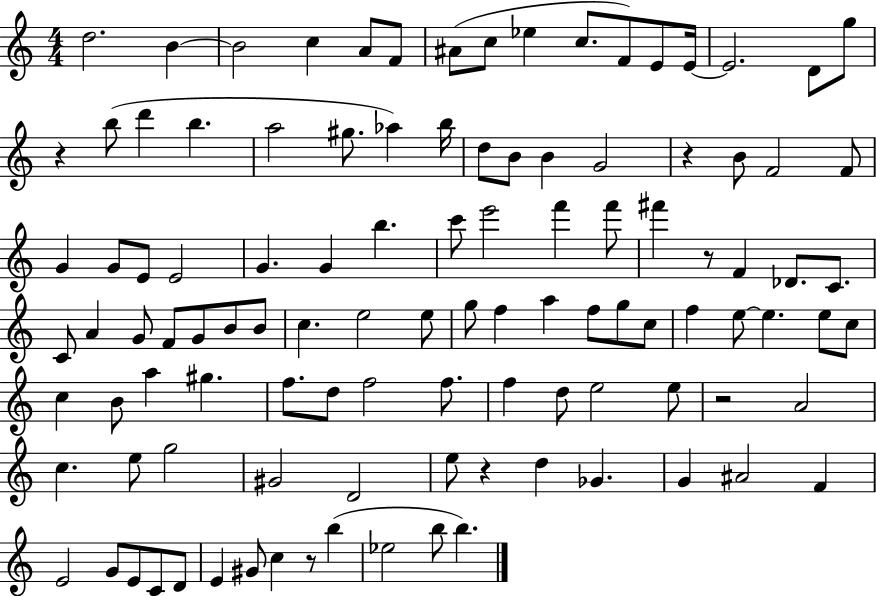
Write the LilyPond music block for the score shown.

{
  \clef treble
  \numericTimeSignature
  \time 4/4
  \key c \major
  d''2. b'4~ | b'2 c''4 a'8 f'8 | ais'8( c''8 ees''4 c''8. f'8) e'8 e'16~ | e'2. d'8 g''8 | \break r4 b''8( d'''4 b''4. | a''2 gis''8. aes''4) b''16 | d''8 b'8 b'4 g'2 | r4 b'8 f'2 f'8 | \break g'4 g'8 e'8 e'2 | g'4. g'4 b''4. | c'''8 e'''2 f'''4 f'''8 | fis'''4 r8 f'4 des'8. c'8. | \break c'8 a'4 g'8 f'8 g'8 b'8 b'8 | c''4. e''2 e''8 | g''8 f''4 a''4 f''8 g''8 c''8 | f''4 e''8~ e''4. e''8 c''8 | \break c''4 b'8 a''4 gis''4. | f''8. d''8 f''2 f''8. | f''4 d''8 e''2 e''8 | r2 a'2 | \break c''4. e''8 g''2 | gis'2 d'2 | e''8 r4 d''4 ges'4. | g'4 ais'2 f'4 | \break e'2 g'8 e'8 c'8 d'8 | e'4 gis'8 c''4 r8 b''4( | ees''2 b''8 b''4.) | \bar "|."
}